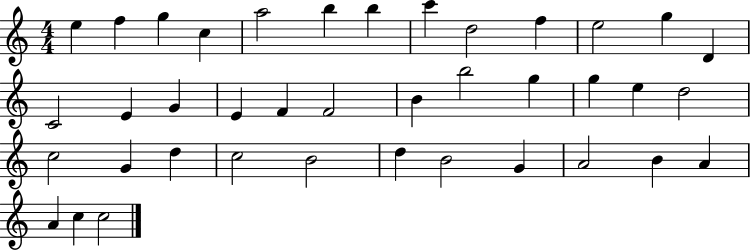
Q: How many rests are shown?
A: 0